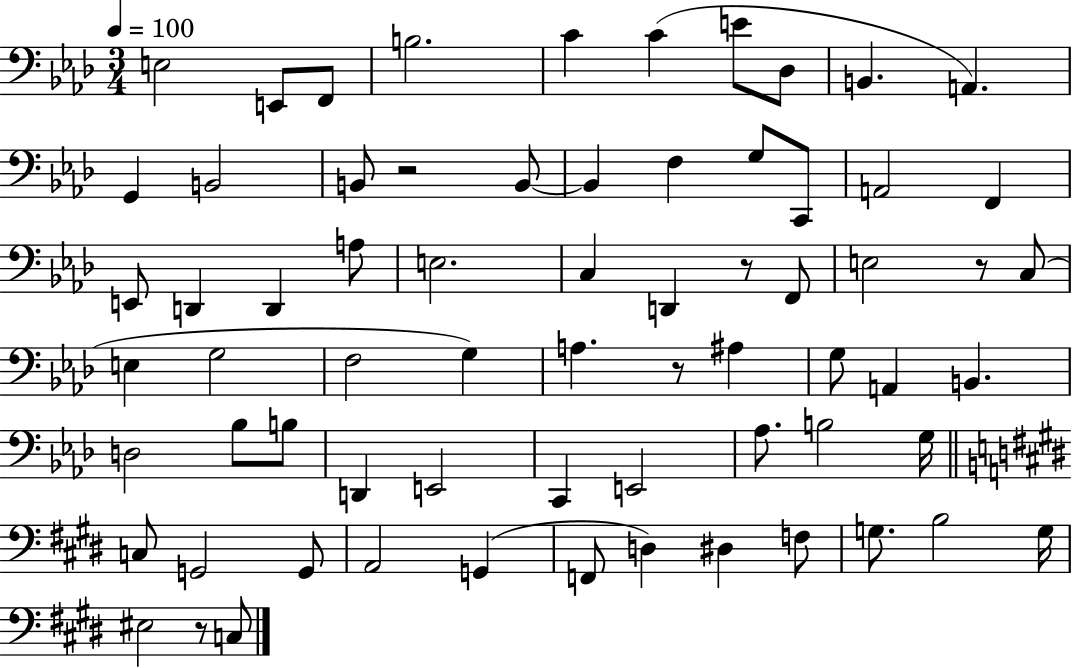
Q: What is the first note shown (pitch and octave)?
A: E3